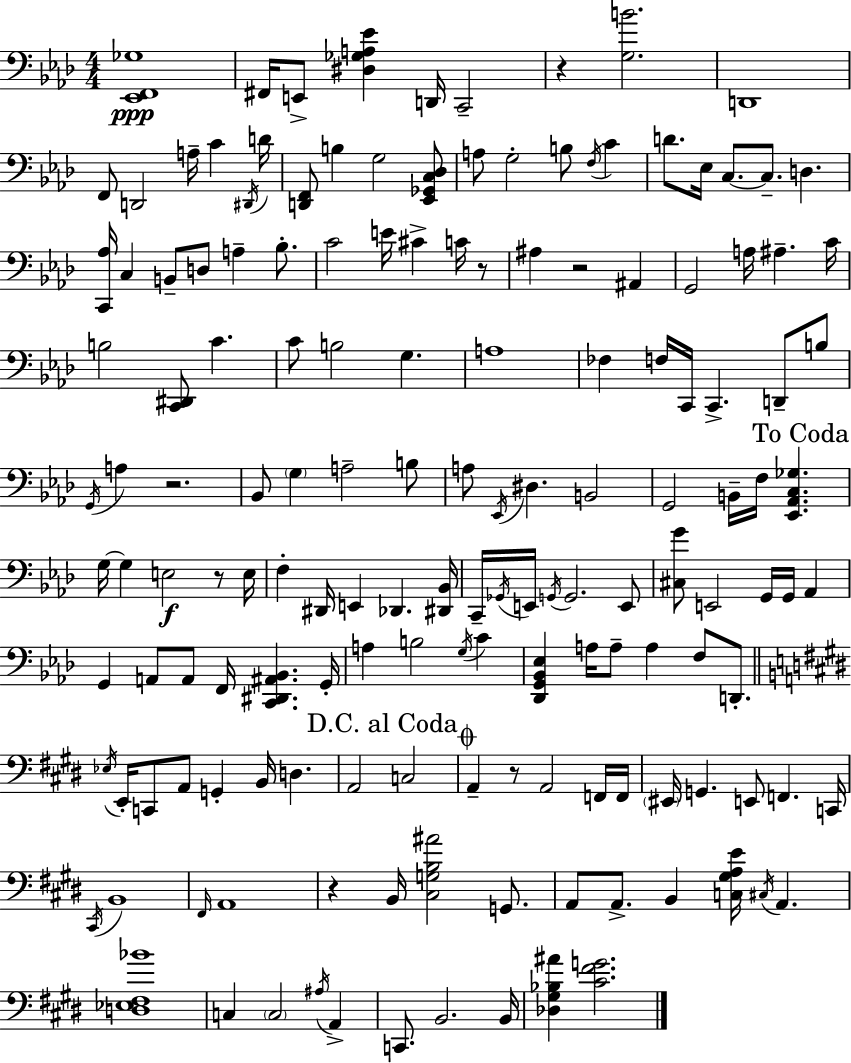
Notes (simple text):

[Eb2,F2,Gb3]/w F#2/s E2/e [D#3,Gb3,A3,Eb4]/q D2/s C2/h R/q [G3,B4]/h. D2/w F2/e D2/h A3/s C4/q {D#2/s} D4/s [D2,F2]/e B3/q G3/h [Eb2,Gb2,C3,Db3]/e A3/e G3/h B3/e {F3/s} C4/q D4/e. Eb3/s C3/e. C3/e. D3/q. [C2,Ab3]/s C3/q B2/e D3/e A3/q Bb3/e. C4/h E4/s C#4/q C4/s R/e A#3/q R/h A#2/q G2/h A3/s A#3/q. C4/s B3/h [C2,D#2]/e C4/q. C4/e B3/h G3/q. A3/w Fb3/q F3/s C2/s C2/q. D2/e B3/e {G2/s} A3/q R/h. Bb2/e G3/q A3/h B3/e A3/e {Eb2/s} D#3/q. B2/h G2/h B2/s F3/s [Eb2,Ab2,C3,Gb3]/q. G3/s G3/q E3/h R/e E3/s F3/q D#2/s E2/q Db2/q. [D#2,Bb2]/s C2/s {Gb2/s} E2/s {G2/s} G2/h. E2/e [C#3,G4]/e E2/h G2/s G2/s Ab2/q G2/q A2/e A2/e F2/s [C2,D#2,A#2,Bb2]/q. G2/s A3/q B3/h {G3/s} C4/q [Db2,G2,Bb2,Eb3]/q A3/s A3/e A3/q F3/e D2/e. {Eb3/s} E2/s C2/e A2/e G2/q B2/s D3/q. A2/h C3/h A2/q R/e A2/h F2/s F2/s E#2/s G2/q. E2/e F2/q. C2/s {C#2/s} B2/w {F#2/s} A2/w R/q B2/s [C#3,G3,B3,A#4]/h G2/e. A2/e A2/e. B2/q [C3,G#3,A3,E4]/s {C#3/s} A2/q. [D3,Eb3,F#3,Bb4]/w C3/q C3/h {A#3/s} A2/q C2/e. B2/h. B2/s [Db3,G#3,Bb3,A#4]/q [C#4,F#4,G4]/h.